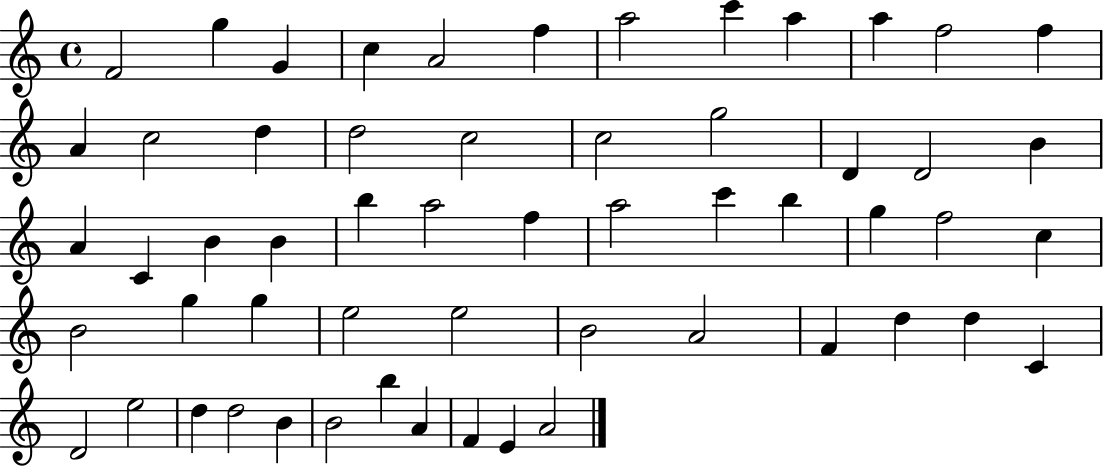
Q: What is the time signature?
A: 4/4